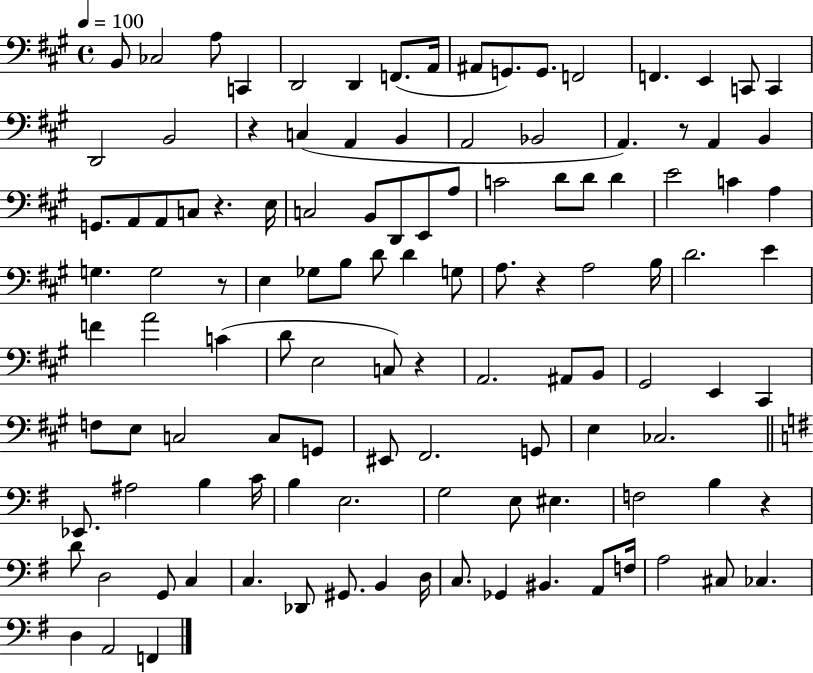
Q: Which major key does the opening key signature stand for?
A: A major